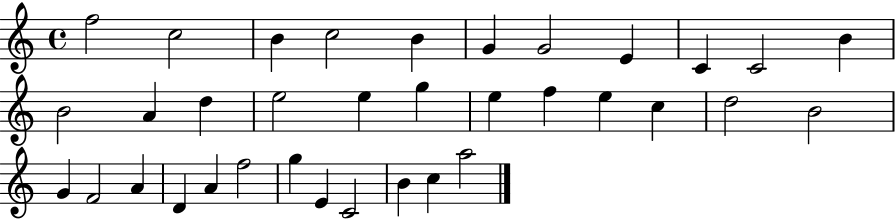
F5/h C5/h B4/q C5/h B4/q G4/q G4/h E4/q C4/q C4/h B4/q B4/h A4/q D5/q E5/h E5/q G5/q E5/q F5/q E5/q C5/q D5/h B4/h G4/q F4/h A4/q D4/q A4/q F5/h G5/q E4/q C4/h B4/q C5/q A5/h